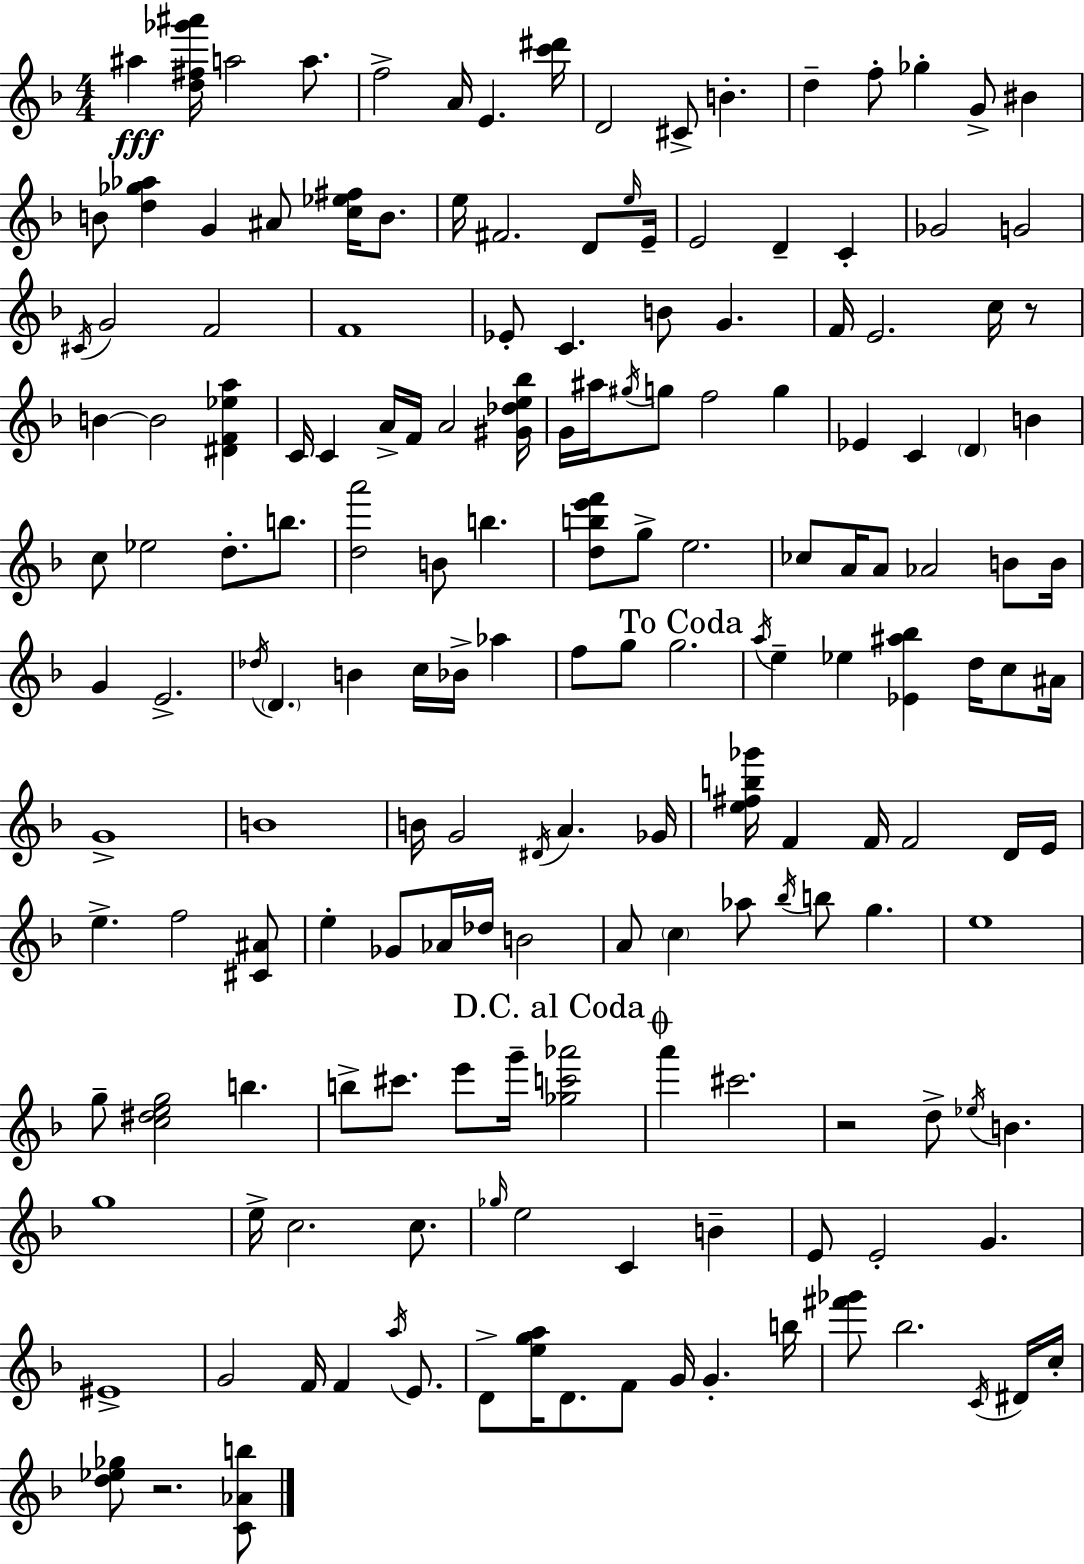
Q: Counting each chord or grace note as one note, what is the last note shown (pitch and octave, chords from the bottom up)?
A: [C4,Ab4,B5]